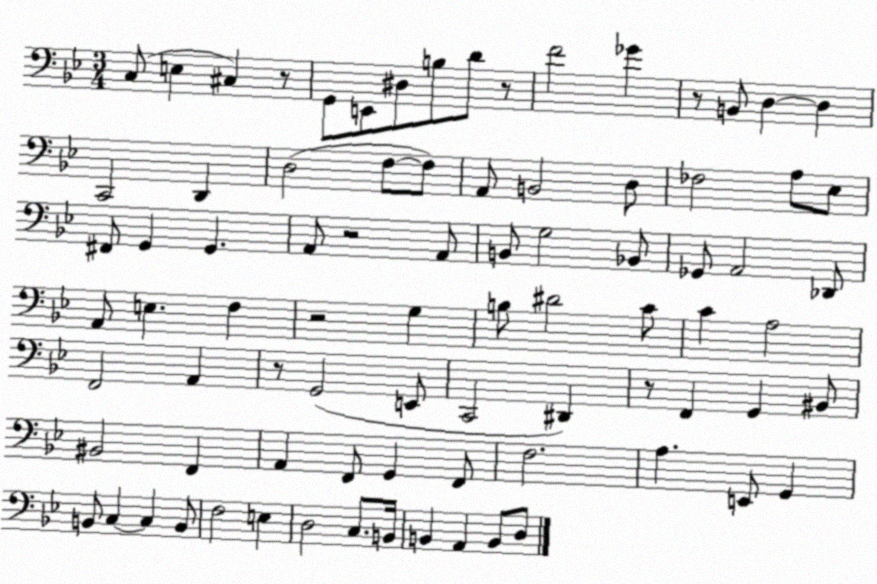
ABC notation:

X:1
T:
M:3/4
L:1/8
K:Bb clef=bass
(C, =E,2 ^C,2) z | G,, =E,, ^D, =B, =D z | F4 _G2 | z =B,, D,2- D,2 |
C,,4 D,,2 | (D,4 F,- F,) | A,, =B,,4 D, | _F,4 A, E, |
^F,, G,,2 G,,3 | A,, z4 A,, | =B,, G,4 _B,, | _G,, A,,4 _D,, |
A,, =E,3 F,2 | z4 G,2 | =B, ^D4 C | C2 A,4 |
F,,4 A,,2 | z (G,,4 =E,, | C,,4 ^D,,2) | z F,,2 G,,2 ^B,, |
^B,,4 F,,2 | A,,2 F,, G,,2 F,, | F,6 | A,3 =E,, G,,2 |
=B,, C,2- C,2 =B,, | F,4 =E,2 | D,4 C,3/2 =B,,/2 | =B,,2 A,,2 =B,, D, |]